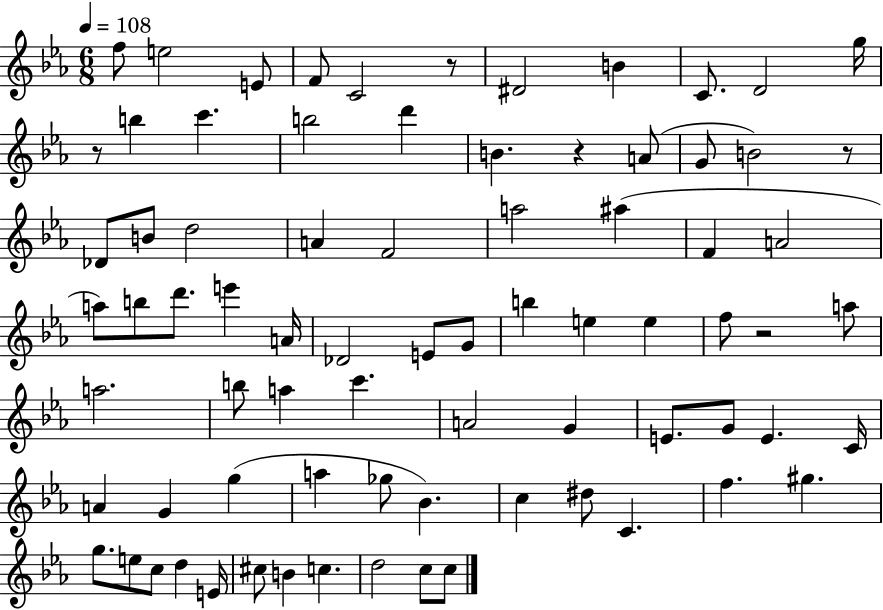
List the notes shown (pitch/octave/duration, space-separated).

F5/e E5/h E4/e F4/e C4/h R/e D#4/h B4/q C4/e. D4/h G5/s R/e B5/q C6/q. B5/h D6/q B4/q. R/q A4/e G4/e B4/h R/e Db4/e B4/e D5/h A4/q F4/h A5/h A#5/q F4/q A4/h A5/e B5/e D6/e. E6/q A4/s Db4/h E4/e G4/e B5/q E5/q E5/q F5/e R/h A5/e A5/h. B5/e A5/q C6/q. A4/h G4/q E4/e. G4/e E4/q. C4/s A4/q G4/q G5/q A5/q Gb5/e Bb4/q. C5/q D#5/e C4/q. F5/q. G#5/q. G5/e. E5/e C5/e D5/q E4/s C#5/e B4/q C5/q. D5/h C5/e C5/e